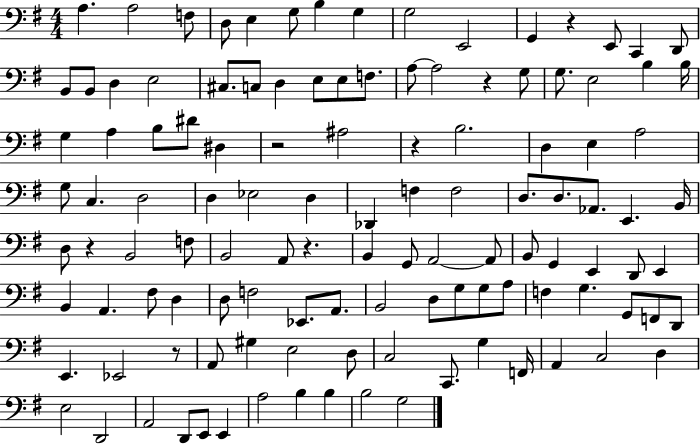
X:1
T:
M:4/4
L:1/8
K:G clef=bass
A,3 A,4 =F, | D, E,2 G, B,2 G,2 | G,4 E,,4 | G,,2 z2 E,, C,,2 D,, |
B,, B,, D,2 E,4 | ^C,3/2 =C, D,2 E, E, =F,3/2 | A,- A,4 z2 G, | G,3/2 E,4 B,2 B,/2 |
G,2 A,2 B, ^D ^D,2 | z4 ^A,4 | z2 B,6 | D,2 E,2 A,4 |
G, C,3 D,4 | D,2 _E,4 D,2 | _D,,2 =F,2 =F,4 | D,3/2 D,3/2 _A,,3/2 E,,3 B,,/2 |
D, z2 B,,4 =F, | B,,4 A,, z3 | B,,2 G,, A,,4- A,, | B,, G,,2 E,,2 D,, E,,2 |
B,,2 A,,3 F, D,2 | D, =F,4 _E,,3/2 A,,3/2 | B,,4 D, G, G, A, | =F,2 G,3 G,, =F,, D,, |
E,,3 _E,,4 z | A,, ^G,2 E,4 D, | C,4 C,,3/2 G,2 =F,,/2 | A,,2 C,4 D,2 |
E,4 D,,4 | A,,4 D,, E,, E,,2 | A,4 B,2 B,2 | B,4 G,4 |]